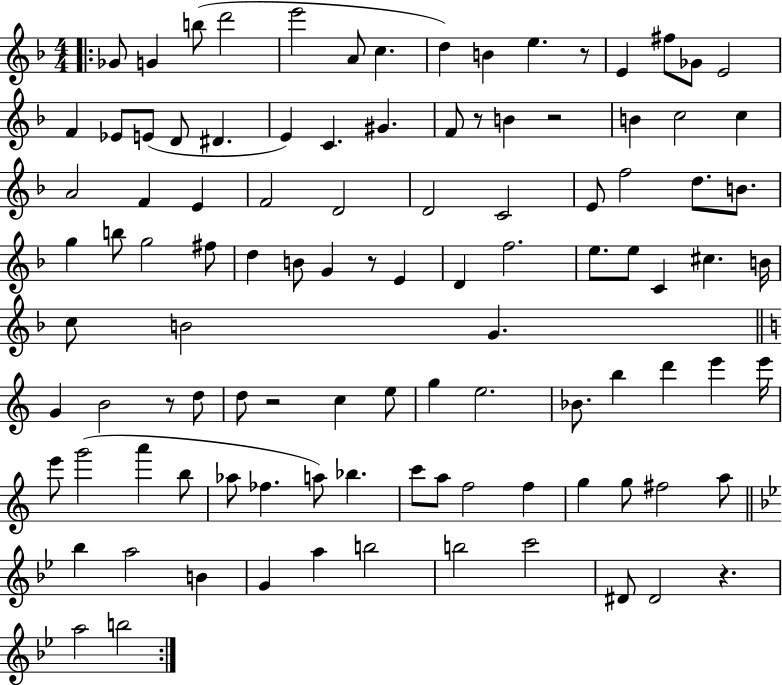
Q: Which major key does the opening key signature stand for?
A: F major